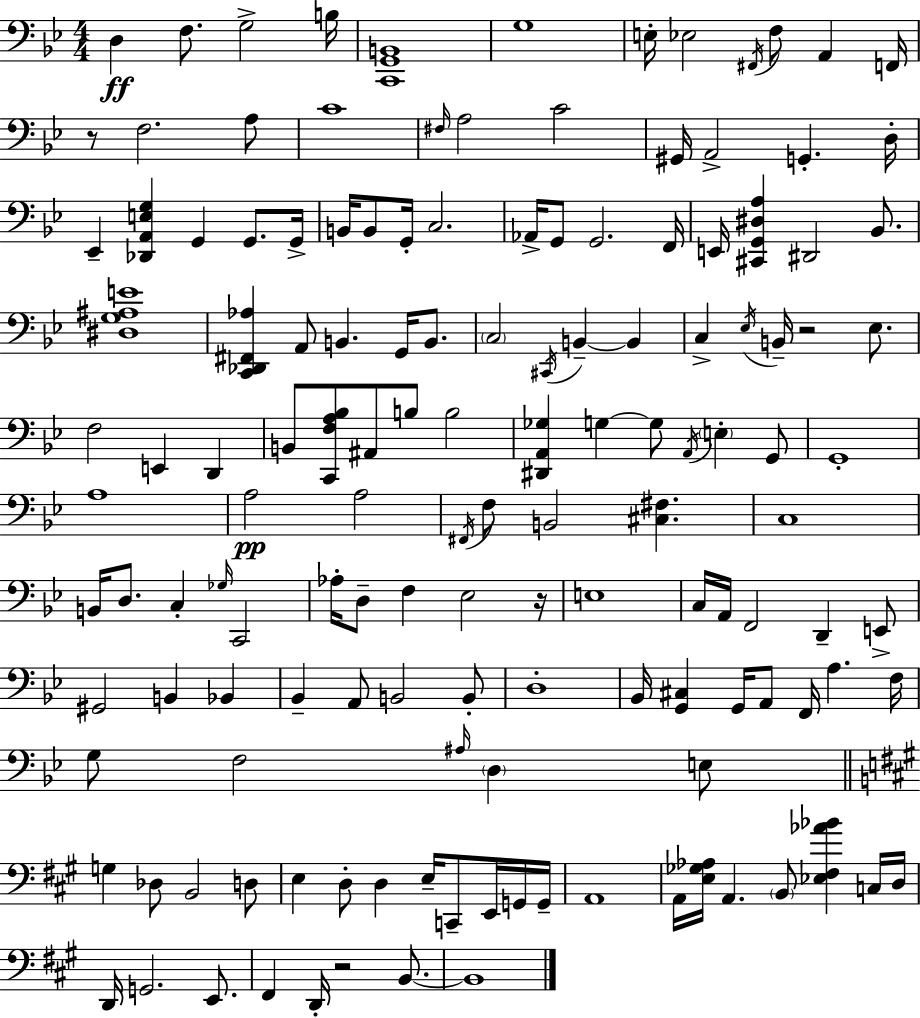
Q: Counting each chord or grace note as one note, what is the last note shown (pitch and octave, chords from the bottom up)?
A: B2